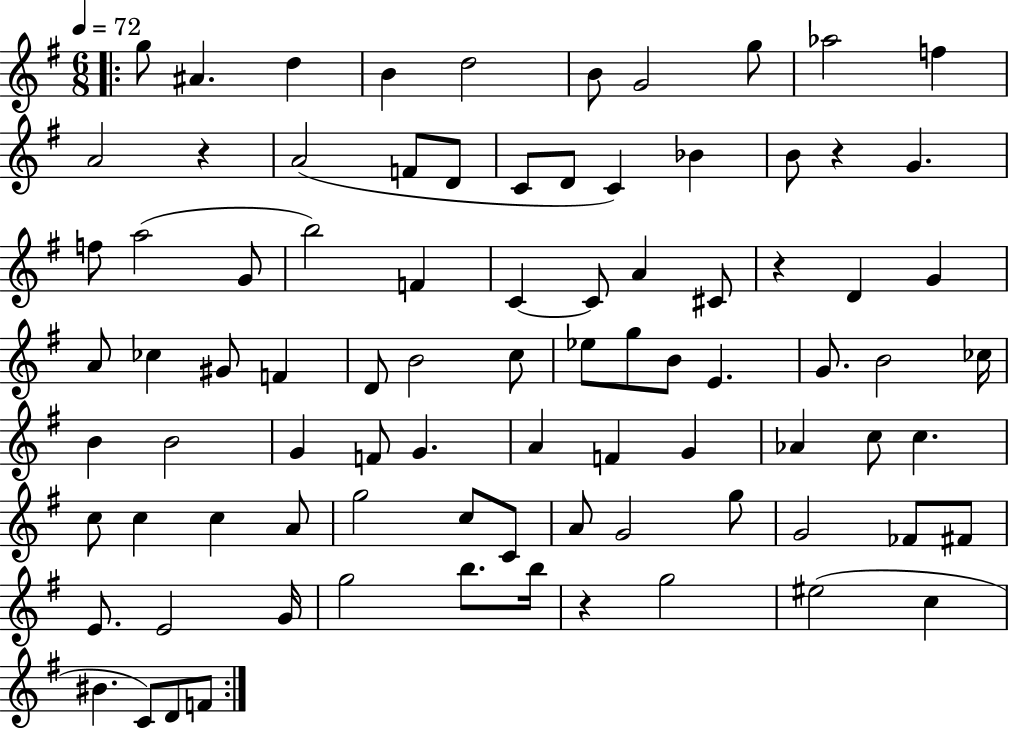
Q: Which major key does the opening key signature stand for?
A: G major